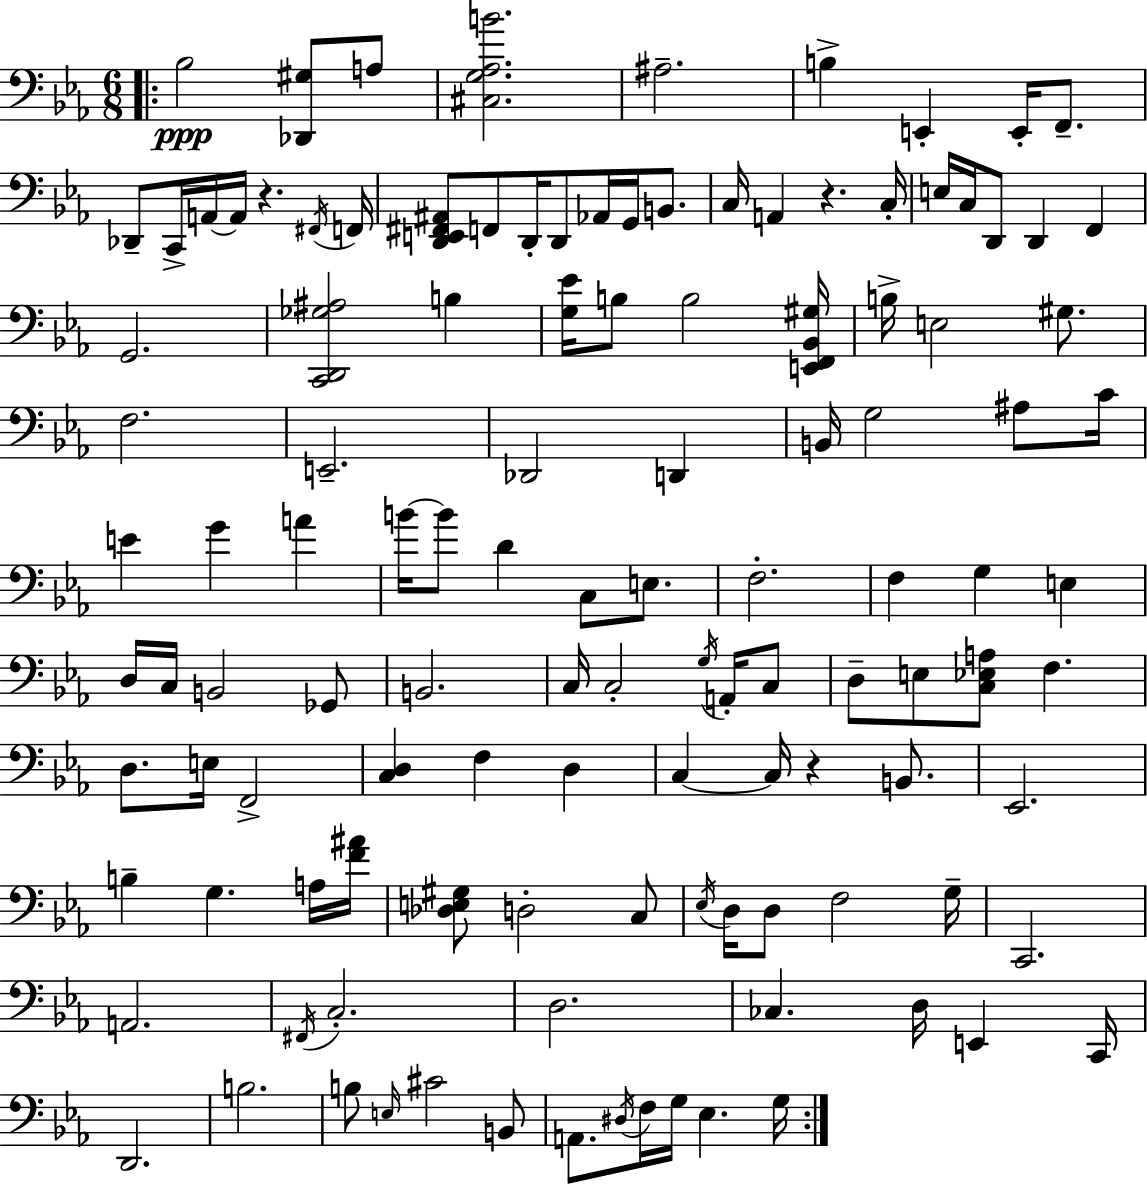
{
  \clef bass
  \numericTimeSignature
  \time 6/8
  \key ees \major
  \repeat volta 2 { \bar ".|:" bes2\ppp <des, gis>8 a8 | <cis g aes b'>2. | ais2.-- | b4-> e,4-. e,16-. f,8.-- | \break des,8-- c,16-> a,16~ a,16 r4. \acciaccatura { fis,16 } f,16 | <d, e, fis, ais,>8 f,8 d,16-. d,8 aes,16 g,16 b,8. | c16 a,4 r4. c16-. | e16 c16 d,8 d,4 f,4 | \break g,2. | <c, d, ges ais>2 b4 | <g ees'>16 b8 b2 <e, f, bes, gis>16 | b16-> e2 gis8. | \break f2. | e,2.-- | des,2 d,4 | b,16 g2 ais8 c'16 | \break e'4 g'4 a'4 | b'16~ b'8 d'4 c8 e8. | f2.-. | f4 g4 e4 | \break d16 c16 b,2 ges,8 | b,2. | c16 c2-. \acciaccatura { g16 } a,16-. c8 | d8-- e8 <c ees a>8 f4. | \break d8. e16 f,2-> | <c d>4 f4 d4 | c4~ c16 r4 b,8. | ees,2. | \break b4-- g4. a16 <f' ais'>16 | <des e gis>8 d2-. c8 | \acciaccatura { ees16 } d16 d8 f2 g16-- | c,2. | \break a,2. | \acciaccatura { fis,16 } c2.-. | d2. | ces4. d16 e,4 c,16 | \break d,2. | b2. | b8 \grace { e16 } cis'2 b,8 | a,8. \acciaccatura { dis16 } f16 g16 ees4. g16 | \break }
}